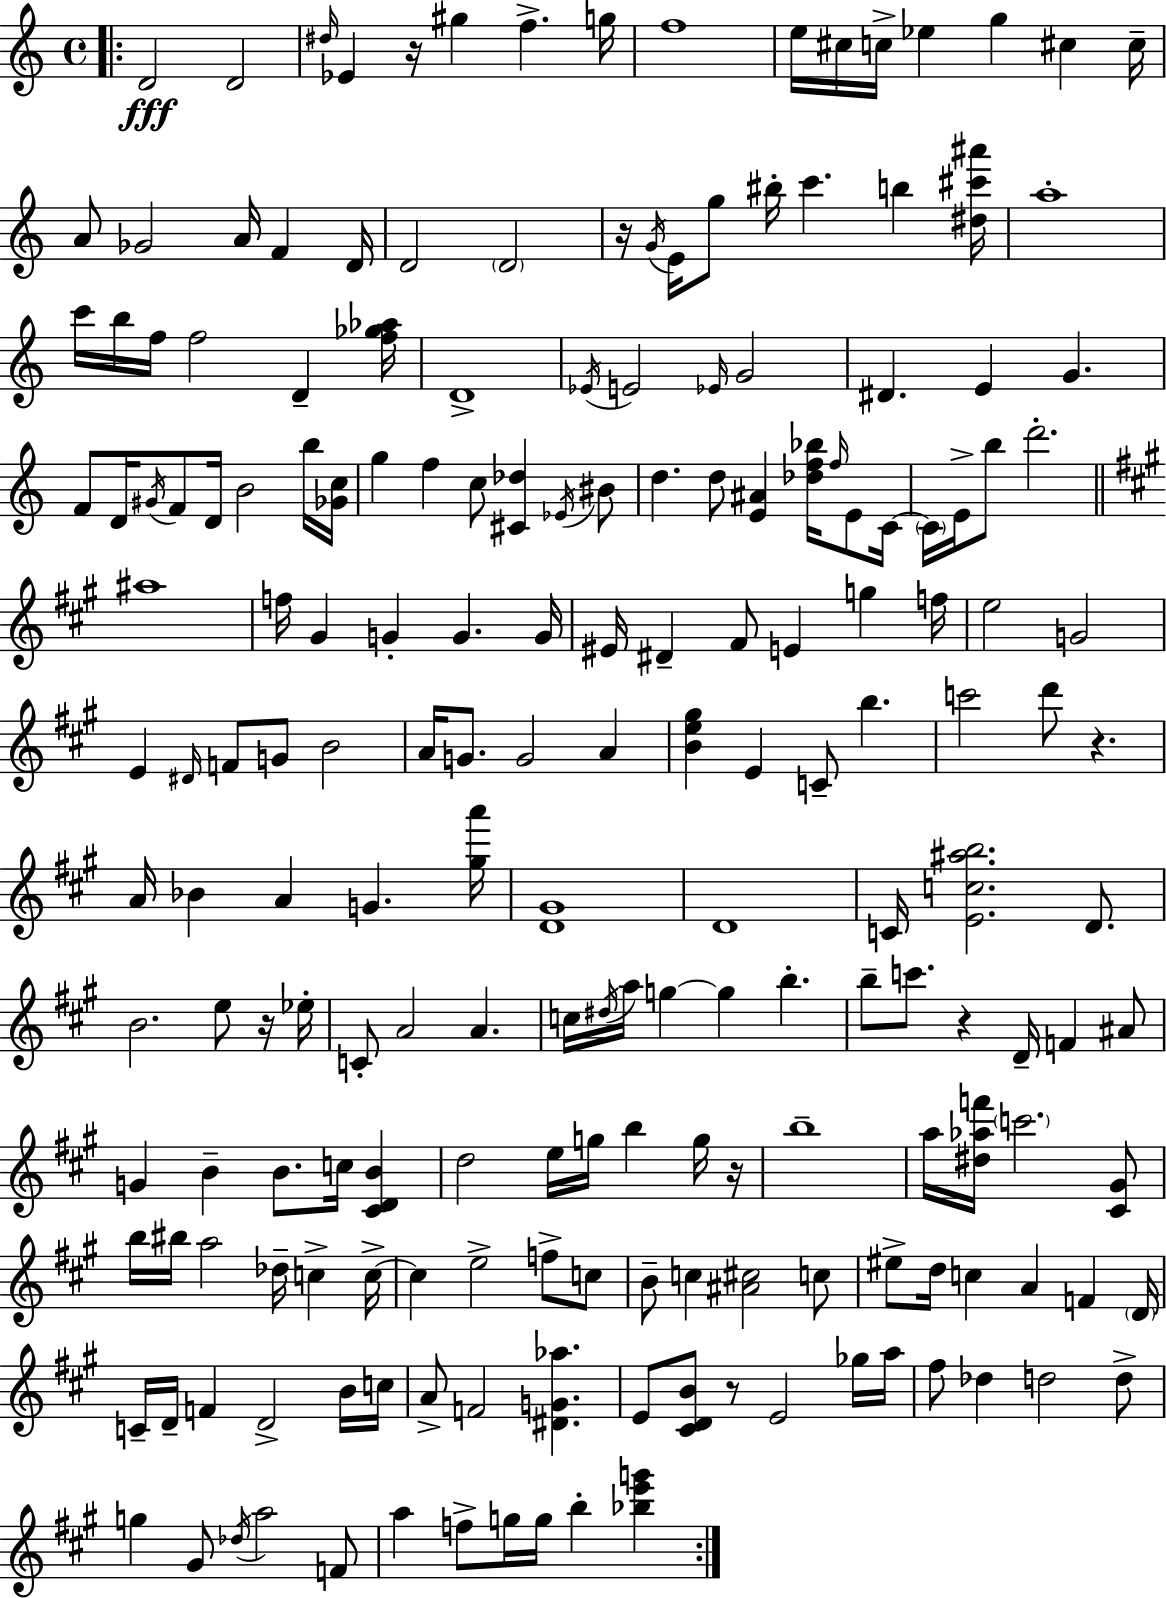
X:1
T:
M:C
L:1/8
K:C
|: !fff!D4 D4 | {^d/2} _E2 z/2 ^g2 !accent!f3 =g/2 | f8 | e/2 ^c/2 !accent!=c/2 _e2 g2 ^c2 !tenuto!^c/2 |
A _G4 A/2 F2 D/2 | D4 D4 | z/2 {/G/2} E/2 g .^b/2 c'3 =b2 [^d^c'^a']/2 | .a8 |
c'/2 b/2 f/2 f4 !tenuto!D2 [f_g_a]/2 | !accent!D8 | {/_E/2} =E4 {_E/2} G4 | ^D3 E2 G3 |
F D/2 {/^G/2} F D/2 B4 b/2 [_Gc]/2 | g2 f2 c [^C_d]2 {/_E/2} ^B | d3 d [E^A]2 [_df_b]/2 {f/2} E C/2- | C/2 !accent!E/2 b .d'6 ||
K:A
^a8 | =f/2 G2 .=G2 =G3 =G/2 | ^E/2 !tenuto!^D2 F =E2 =g2 =f/2 | e4 =G4 |
E2 {^D/2} =F =G B4 | A/2 =G3/2 =G4 A2 | [Beg]2 E2 !tenuto!=C b3 | =c'4 d' z3 |
A/2 _B2 A2 =G3 [^ga']/2 | [DG]8 | D8 | =C/2 [E=c^ab]6 D3/2 |
B6 e z/2 ._e/2 | .=C A4 A3 | =c/2 {/^d/2} a/2 =g2- =g2 .b3 | !tenuto!b =c'3/2 z2 !tenuto!D/2 =F2 ^A |
=G2 !tenuto!B2 B3/2 =c/2 [^CDB]2 | d4 e/2 =g/2 b2 =g/2 z/2 | !tenuto!b8 | a/2 [^d_a=f']/2 =c'6 [^CG] |
b/2 ^b/2 a4 !tenuto!_d/2 !accent!=c2 !accent!=c/2- | =c2 !accent!e4 !accent!=f =c | !tenuto!B =c2 [^A^c]4 =c | !accent!^e d/2 =c2 A2 =F2 D/2 |
!tenuto!=C/2 !tenuto!D/2 =F2 !accent!D4 B/2 =c/2 | !accent!A =F4 [^D=G_a]3 | E [CDB] z E4 _g/2 a/2 | f _d2 =d4 !accent!=d |
=g2 ^G {/_d/2} a4 =F | a2 !accent!=f =g/2 =g/2 .b2 [_be'=g']2 :|